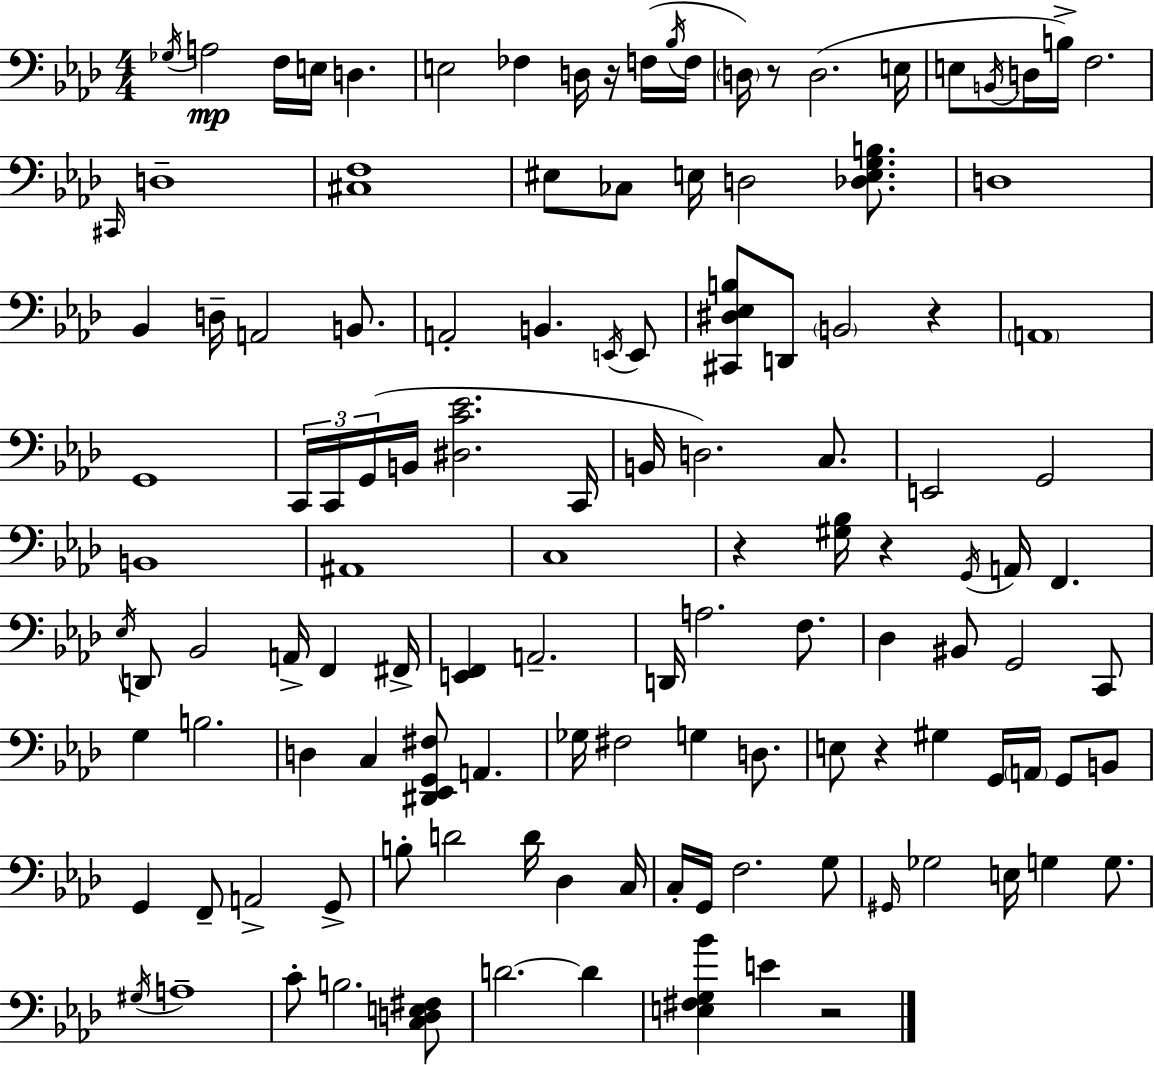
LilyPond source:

{
  \clef bass
  \numericTimeSignature
  \time 4/4
  \key aes \major
  \acciaccatura { ges16 }\mp a2 f16 e16 d4. | e2 fes4 d16 r16 f16( \acciaccatura { bes16 } f16 | \parenthesize d16) r8 d2.( e16 | e8 \acciaccatura { b,16 } d16 b16->) f2. | \break \grace { cis,16 } d1-- | <cis f>1 | eis8 ces8 e16 d2 <des e g b>8. | d1 | \break bes,4 d16-- a,2 b,8. | a,2-. b,4. \acciaccatura { e,16 } e,8 | <cis, dis ees b>8 d,8 \parenthesize b,2 r4 | \parenthesize a,1 | \break g,1 | \tuplet 3/2 { c,16 c,16 g,16( } b,16 <dis c' ees'>2. c,16 | b,16 d2.) c8. | e,2 g,2 | \break b,1 | ais,1 | c1 | r4 <gis bes>16 r4 \acciaccatura { g,16 } a,16 f,4. | \break \acciaccatura { ees16 } d,8 bes,2 a,16-> f,4 fis,16-> | <e, f,>4 a,2.-- | d,16 a2. f8. | des4 bis,8 g,2 c,8 | \break g4 b2. | d4 c4 <dis, ees, g, fis>8 a,4. | ges16 fis2 g4 d8. | e8 r4 gis4 g,16 \parenthesize a,16 g,8 b,8 | \break g,4 f,8-- a,2-> g,8-> | b8-. d'2 d'16 des4 c16 | c16-. g,16 f2. g8 | \grace { gis,16 } ges2 e16 g4 g8. | \break \acciaccatura { gis16 } a1-- | c'8-. b2. <c d e fis>8 | d'2.~ d'4 | <e fis g bes'>4 e'4 r2 | \break \bar "|."
}